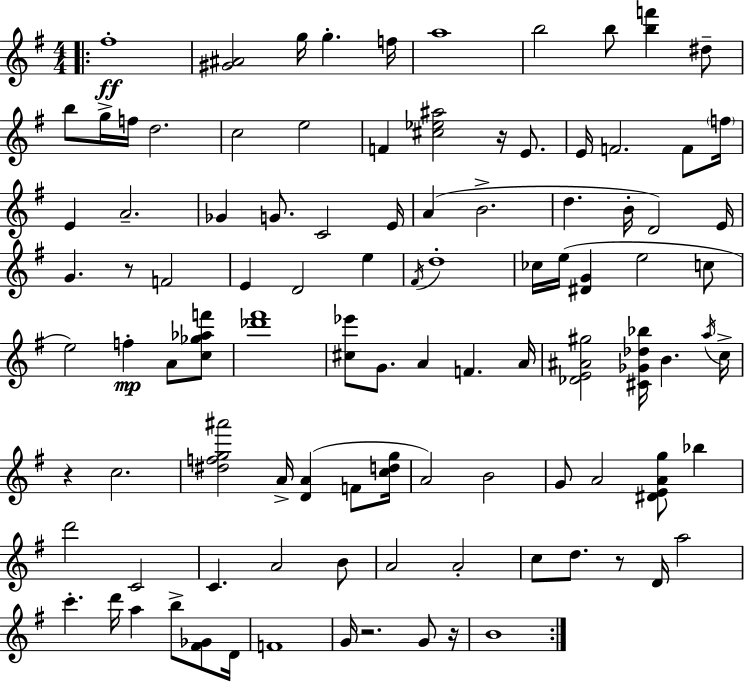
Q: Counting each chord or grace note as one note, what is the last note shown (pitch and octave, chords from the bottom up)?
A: B4